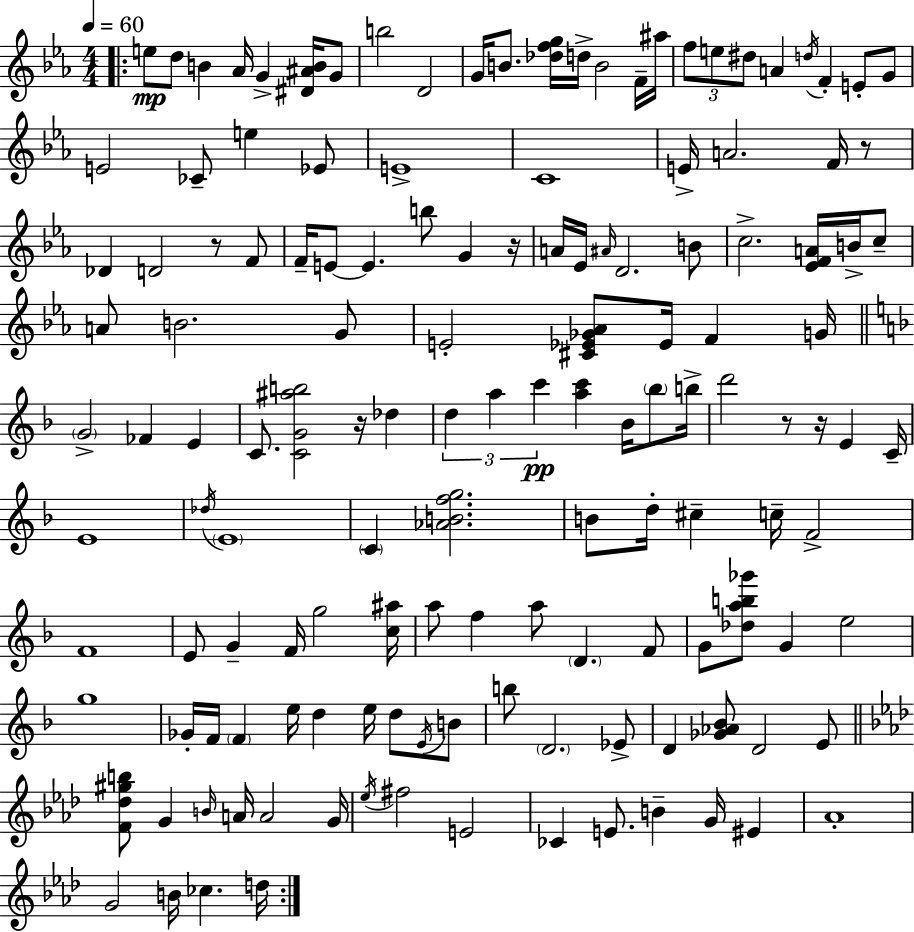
X:1
T:
M:4/4
L:1/8
Q:1/4=60
K:Cm
|: !mp!=e d =B2 A/2 !accent!G2 [^D^A=B]/2 G | =b4 D4 | G/2 =B3/2 [_dfg]/2 !accent!=d/2 =B4 !tenuto!F/2 ^a/2 | (3f =e ^d =A2 {/=d/2} .F2 .=E G |
=E4 !tenuto!_C =e2 _E | !accent!=E8 | C8 | !accent!=E/2 =A6 F/2 z |
_D2 =D4 z F | !tenuto!F/2 =E- =E3 =b G2 z/2 | =A/2 E/2 {^A/2} D6 =B | !accent!c6 [EF=A]/2 !accent!=B/2 !tenuto!c |
=A =B6 G | .=E4 [^C_E_GA] _E/2 F2 =G/2 ||
K:Dm
!accent!G4 _F2 E2 | C3/2 [CG^a=b]4 z/2 _d2 | (3d2 a2 !pp!c'2 [ac']2 B/2 b !accent!=b/2 | d'4 z z/2 E2 !tenuto!C/2 |
E8 | {/_d/2} E8 | C2 [_A=Bfg]6 | =B .d/2 !tenuto!^c2 !tenuto!=c/2 !accent!F4 |
F8 | E !tenuto!G2 F/2 g4 [c^a]/2 | a f2 a D3 F | G [_da=b_g'] =G2 e4 |
g8 | ._G/2 F/2 F2 e/2 d2 e/2 d {/E/2} =B | =b D6 !accent!_E | D2 [_G_AB] D4 E ||
K:Ab
[Fd^g=b] =G2 {=B/2} =A/2 =A4 =G/2 | {/e/2} ^f4 =E4 | _C2 =E3/2 !tenuto!=B2 G/2 ^E2 | .A8 |
G4 =B/2 _c3 =d/2 :|